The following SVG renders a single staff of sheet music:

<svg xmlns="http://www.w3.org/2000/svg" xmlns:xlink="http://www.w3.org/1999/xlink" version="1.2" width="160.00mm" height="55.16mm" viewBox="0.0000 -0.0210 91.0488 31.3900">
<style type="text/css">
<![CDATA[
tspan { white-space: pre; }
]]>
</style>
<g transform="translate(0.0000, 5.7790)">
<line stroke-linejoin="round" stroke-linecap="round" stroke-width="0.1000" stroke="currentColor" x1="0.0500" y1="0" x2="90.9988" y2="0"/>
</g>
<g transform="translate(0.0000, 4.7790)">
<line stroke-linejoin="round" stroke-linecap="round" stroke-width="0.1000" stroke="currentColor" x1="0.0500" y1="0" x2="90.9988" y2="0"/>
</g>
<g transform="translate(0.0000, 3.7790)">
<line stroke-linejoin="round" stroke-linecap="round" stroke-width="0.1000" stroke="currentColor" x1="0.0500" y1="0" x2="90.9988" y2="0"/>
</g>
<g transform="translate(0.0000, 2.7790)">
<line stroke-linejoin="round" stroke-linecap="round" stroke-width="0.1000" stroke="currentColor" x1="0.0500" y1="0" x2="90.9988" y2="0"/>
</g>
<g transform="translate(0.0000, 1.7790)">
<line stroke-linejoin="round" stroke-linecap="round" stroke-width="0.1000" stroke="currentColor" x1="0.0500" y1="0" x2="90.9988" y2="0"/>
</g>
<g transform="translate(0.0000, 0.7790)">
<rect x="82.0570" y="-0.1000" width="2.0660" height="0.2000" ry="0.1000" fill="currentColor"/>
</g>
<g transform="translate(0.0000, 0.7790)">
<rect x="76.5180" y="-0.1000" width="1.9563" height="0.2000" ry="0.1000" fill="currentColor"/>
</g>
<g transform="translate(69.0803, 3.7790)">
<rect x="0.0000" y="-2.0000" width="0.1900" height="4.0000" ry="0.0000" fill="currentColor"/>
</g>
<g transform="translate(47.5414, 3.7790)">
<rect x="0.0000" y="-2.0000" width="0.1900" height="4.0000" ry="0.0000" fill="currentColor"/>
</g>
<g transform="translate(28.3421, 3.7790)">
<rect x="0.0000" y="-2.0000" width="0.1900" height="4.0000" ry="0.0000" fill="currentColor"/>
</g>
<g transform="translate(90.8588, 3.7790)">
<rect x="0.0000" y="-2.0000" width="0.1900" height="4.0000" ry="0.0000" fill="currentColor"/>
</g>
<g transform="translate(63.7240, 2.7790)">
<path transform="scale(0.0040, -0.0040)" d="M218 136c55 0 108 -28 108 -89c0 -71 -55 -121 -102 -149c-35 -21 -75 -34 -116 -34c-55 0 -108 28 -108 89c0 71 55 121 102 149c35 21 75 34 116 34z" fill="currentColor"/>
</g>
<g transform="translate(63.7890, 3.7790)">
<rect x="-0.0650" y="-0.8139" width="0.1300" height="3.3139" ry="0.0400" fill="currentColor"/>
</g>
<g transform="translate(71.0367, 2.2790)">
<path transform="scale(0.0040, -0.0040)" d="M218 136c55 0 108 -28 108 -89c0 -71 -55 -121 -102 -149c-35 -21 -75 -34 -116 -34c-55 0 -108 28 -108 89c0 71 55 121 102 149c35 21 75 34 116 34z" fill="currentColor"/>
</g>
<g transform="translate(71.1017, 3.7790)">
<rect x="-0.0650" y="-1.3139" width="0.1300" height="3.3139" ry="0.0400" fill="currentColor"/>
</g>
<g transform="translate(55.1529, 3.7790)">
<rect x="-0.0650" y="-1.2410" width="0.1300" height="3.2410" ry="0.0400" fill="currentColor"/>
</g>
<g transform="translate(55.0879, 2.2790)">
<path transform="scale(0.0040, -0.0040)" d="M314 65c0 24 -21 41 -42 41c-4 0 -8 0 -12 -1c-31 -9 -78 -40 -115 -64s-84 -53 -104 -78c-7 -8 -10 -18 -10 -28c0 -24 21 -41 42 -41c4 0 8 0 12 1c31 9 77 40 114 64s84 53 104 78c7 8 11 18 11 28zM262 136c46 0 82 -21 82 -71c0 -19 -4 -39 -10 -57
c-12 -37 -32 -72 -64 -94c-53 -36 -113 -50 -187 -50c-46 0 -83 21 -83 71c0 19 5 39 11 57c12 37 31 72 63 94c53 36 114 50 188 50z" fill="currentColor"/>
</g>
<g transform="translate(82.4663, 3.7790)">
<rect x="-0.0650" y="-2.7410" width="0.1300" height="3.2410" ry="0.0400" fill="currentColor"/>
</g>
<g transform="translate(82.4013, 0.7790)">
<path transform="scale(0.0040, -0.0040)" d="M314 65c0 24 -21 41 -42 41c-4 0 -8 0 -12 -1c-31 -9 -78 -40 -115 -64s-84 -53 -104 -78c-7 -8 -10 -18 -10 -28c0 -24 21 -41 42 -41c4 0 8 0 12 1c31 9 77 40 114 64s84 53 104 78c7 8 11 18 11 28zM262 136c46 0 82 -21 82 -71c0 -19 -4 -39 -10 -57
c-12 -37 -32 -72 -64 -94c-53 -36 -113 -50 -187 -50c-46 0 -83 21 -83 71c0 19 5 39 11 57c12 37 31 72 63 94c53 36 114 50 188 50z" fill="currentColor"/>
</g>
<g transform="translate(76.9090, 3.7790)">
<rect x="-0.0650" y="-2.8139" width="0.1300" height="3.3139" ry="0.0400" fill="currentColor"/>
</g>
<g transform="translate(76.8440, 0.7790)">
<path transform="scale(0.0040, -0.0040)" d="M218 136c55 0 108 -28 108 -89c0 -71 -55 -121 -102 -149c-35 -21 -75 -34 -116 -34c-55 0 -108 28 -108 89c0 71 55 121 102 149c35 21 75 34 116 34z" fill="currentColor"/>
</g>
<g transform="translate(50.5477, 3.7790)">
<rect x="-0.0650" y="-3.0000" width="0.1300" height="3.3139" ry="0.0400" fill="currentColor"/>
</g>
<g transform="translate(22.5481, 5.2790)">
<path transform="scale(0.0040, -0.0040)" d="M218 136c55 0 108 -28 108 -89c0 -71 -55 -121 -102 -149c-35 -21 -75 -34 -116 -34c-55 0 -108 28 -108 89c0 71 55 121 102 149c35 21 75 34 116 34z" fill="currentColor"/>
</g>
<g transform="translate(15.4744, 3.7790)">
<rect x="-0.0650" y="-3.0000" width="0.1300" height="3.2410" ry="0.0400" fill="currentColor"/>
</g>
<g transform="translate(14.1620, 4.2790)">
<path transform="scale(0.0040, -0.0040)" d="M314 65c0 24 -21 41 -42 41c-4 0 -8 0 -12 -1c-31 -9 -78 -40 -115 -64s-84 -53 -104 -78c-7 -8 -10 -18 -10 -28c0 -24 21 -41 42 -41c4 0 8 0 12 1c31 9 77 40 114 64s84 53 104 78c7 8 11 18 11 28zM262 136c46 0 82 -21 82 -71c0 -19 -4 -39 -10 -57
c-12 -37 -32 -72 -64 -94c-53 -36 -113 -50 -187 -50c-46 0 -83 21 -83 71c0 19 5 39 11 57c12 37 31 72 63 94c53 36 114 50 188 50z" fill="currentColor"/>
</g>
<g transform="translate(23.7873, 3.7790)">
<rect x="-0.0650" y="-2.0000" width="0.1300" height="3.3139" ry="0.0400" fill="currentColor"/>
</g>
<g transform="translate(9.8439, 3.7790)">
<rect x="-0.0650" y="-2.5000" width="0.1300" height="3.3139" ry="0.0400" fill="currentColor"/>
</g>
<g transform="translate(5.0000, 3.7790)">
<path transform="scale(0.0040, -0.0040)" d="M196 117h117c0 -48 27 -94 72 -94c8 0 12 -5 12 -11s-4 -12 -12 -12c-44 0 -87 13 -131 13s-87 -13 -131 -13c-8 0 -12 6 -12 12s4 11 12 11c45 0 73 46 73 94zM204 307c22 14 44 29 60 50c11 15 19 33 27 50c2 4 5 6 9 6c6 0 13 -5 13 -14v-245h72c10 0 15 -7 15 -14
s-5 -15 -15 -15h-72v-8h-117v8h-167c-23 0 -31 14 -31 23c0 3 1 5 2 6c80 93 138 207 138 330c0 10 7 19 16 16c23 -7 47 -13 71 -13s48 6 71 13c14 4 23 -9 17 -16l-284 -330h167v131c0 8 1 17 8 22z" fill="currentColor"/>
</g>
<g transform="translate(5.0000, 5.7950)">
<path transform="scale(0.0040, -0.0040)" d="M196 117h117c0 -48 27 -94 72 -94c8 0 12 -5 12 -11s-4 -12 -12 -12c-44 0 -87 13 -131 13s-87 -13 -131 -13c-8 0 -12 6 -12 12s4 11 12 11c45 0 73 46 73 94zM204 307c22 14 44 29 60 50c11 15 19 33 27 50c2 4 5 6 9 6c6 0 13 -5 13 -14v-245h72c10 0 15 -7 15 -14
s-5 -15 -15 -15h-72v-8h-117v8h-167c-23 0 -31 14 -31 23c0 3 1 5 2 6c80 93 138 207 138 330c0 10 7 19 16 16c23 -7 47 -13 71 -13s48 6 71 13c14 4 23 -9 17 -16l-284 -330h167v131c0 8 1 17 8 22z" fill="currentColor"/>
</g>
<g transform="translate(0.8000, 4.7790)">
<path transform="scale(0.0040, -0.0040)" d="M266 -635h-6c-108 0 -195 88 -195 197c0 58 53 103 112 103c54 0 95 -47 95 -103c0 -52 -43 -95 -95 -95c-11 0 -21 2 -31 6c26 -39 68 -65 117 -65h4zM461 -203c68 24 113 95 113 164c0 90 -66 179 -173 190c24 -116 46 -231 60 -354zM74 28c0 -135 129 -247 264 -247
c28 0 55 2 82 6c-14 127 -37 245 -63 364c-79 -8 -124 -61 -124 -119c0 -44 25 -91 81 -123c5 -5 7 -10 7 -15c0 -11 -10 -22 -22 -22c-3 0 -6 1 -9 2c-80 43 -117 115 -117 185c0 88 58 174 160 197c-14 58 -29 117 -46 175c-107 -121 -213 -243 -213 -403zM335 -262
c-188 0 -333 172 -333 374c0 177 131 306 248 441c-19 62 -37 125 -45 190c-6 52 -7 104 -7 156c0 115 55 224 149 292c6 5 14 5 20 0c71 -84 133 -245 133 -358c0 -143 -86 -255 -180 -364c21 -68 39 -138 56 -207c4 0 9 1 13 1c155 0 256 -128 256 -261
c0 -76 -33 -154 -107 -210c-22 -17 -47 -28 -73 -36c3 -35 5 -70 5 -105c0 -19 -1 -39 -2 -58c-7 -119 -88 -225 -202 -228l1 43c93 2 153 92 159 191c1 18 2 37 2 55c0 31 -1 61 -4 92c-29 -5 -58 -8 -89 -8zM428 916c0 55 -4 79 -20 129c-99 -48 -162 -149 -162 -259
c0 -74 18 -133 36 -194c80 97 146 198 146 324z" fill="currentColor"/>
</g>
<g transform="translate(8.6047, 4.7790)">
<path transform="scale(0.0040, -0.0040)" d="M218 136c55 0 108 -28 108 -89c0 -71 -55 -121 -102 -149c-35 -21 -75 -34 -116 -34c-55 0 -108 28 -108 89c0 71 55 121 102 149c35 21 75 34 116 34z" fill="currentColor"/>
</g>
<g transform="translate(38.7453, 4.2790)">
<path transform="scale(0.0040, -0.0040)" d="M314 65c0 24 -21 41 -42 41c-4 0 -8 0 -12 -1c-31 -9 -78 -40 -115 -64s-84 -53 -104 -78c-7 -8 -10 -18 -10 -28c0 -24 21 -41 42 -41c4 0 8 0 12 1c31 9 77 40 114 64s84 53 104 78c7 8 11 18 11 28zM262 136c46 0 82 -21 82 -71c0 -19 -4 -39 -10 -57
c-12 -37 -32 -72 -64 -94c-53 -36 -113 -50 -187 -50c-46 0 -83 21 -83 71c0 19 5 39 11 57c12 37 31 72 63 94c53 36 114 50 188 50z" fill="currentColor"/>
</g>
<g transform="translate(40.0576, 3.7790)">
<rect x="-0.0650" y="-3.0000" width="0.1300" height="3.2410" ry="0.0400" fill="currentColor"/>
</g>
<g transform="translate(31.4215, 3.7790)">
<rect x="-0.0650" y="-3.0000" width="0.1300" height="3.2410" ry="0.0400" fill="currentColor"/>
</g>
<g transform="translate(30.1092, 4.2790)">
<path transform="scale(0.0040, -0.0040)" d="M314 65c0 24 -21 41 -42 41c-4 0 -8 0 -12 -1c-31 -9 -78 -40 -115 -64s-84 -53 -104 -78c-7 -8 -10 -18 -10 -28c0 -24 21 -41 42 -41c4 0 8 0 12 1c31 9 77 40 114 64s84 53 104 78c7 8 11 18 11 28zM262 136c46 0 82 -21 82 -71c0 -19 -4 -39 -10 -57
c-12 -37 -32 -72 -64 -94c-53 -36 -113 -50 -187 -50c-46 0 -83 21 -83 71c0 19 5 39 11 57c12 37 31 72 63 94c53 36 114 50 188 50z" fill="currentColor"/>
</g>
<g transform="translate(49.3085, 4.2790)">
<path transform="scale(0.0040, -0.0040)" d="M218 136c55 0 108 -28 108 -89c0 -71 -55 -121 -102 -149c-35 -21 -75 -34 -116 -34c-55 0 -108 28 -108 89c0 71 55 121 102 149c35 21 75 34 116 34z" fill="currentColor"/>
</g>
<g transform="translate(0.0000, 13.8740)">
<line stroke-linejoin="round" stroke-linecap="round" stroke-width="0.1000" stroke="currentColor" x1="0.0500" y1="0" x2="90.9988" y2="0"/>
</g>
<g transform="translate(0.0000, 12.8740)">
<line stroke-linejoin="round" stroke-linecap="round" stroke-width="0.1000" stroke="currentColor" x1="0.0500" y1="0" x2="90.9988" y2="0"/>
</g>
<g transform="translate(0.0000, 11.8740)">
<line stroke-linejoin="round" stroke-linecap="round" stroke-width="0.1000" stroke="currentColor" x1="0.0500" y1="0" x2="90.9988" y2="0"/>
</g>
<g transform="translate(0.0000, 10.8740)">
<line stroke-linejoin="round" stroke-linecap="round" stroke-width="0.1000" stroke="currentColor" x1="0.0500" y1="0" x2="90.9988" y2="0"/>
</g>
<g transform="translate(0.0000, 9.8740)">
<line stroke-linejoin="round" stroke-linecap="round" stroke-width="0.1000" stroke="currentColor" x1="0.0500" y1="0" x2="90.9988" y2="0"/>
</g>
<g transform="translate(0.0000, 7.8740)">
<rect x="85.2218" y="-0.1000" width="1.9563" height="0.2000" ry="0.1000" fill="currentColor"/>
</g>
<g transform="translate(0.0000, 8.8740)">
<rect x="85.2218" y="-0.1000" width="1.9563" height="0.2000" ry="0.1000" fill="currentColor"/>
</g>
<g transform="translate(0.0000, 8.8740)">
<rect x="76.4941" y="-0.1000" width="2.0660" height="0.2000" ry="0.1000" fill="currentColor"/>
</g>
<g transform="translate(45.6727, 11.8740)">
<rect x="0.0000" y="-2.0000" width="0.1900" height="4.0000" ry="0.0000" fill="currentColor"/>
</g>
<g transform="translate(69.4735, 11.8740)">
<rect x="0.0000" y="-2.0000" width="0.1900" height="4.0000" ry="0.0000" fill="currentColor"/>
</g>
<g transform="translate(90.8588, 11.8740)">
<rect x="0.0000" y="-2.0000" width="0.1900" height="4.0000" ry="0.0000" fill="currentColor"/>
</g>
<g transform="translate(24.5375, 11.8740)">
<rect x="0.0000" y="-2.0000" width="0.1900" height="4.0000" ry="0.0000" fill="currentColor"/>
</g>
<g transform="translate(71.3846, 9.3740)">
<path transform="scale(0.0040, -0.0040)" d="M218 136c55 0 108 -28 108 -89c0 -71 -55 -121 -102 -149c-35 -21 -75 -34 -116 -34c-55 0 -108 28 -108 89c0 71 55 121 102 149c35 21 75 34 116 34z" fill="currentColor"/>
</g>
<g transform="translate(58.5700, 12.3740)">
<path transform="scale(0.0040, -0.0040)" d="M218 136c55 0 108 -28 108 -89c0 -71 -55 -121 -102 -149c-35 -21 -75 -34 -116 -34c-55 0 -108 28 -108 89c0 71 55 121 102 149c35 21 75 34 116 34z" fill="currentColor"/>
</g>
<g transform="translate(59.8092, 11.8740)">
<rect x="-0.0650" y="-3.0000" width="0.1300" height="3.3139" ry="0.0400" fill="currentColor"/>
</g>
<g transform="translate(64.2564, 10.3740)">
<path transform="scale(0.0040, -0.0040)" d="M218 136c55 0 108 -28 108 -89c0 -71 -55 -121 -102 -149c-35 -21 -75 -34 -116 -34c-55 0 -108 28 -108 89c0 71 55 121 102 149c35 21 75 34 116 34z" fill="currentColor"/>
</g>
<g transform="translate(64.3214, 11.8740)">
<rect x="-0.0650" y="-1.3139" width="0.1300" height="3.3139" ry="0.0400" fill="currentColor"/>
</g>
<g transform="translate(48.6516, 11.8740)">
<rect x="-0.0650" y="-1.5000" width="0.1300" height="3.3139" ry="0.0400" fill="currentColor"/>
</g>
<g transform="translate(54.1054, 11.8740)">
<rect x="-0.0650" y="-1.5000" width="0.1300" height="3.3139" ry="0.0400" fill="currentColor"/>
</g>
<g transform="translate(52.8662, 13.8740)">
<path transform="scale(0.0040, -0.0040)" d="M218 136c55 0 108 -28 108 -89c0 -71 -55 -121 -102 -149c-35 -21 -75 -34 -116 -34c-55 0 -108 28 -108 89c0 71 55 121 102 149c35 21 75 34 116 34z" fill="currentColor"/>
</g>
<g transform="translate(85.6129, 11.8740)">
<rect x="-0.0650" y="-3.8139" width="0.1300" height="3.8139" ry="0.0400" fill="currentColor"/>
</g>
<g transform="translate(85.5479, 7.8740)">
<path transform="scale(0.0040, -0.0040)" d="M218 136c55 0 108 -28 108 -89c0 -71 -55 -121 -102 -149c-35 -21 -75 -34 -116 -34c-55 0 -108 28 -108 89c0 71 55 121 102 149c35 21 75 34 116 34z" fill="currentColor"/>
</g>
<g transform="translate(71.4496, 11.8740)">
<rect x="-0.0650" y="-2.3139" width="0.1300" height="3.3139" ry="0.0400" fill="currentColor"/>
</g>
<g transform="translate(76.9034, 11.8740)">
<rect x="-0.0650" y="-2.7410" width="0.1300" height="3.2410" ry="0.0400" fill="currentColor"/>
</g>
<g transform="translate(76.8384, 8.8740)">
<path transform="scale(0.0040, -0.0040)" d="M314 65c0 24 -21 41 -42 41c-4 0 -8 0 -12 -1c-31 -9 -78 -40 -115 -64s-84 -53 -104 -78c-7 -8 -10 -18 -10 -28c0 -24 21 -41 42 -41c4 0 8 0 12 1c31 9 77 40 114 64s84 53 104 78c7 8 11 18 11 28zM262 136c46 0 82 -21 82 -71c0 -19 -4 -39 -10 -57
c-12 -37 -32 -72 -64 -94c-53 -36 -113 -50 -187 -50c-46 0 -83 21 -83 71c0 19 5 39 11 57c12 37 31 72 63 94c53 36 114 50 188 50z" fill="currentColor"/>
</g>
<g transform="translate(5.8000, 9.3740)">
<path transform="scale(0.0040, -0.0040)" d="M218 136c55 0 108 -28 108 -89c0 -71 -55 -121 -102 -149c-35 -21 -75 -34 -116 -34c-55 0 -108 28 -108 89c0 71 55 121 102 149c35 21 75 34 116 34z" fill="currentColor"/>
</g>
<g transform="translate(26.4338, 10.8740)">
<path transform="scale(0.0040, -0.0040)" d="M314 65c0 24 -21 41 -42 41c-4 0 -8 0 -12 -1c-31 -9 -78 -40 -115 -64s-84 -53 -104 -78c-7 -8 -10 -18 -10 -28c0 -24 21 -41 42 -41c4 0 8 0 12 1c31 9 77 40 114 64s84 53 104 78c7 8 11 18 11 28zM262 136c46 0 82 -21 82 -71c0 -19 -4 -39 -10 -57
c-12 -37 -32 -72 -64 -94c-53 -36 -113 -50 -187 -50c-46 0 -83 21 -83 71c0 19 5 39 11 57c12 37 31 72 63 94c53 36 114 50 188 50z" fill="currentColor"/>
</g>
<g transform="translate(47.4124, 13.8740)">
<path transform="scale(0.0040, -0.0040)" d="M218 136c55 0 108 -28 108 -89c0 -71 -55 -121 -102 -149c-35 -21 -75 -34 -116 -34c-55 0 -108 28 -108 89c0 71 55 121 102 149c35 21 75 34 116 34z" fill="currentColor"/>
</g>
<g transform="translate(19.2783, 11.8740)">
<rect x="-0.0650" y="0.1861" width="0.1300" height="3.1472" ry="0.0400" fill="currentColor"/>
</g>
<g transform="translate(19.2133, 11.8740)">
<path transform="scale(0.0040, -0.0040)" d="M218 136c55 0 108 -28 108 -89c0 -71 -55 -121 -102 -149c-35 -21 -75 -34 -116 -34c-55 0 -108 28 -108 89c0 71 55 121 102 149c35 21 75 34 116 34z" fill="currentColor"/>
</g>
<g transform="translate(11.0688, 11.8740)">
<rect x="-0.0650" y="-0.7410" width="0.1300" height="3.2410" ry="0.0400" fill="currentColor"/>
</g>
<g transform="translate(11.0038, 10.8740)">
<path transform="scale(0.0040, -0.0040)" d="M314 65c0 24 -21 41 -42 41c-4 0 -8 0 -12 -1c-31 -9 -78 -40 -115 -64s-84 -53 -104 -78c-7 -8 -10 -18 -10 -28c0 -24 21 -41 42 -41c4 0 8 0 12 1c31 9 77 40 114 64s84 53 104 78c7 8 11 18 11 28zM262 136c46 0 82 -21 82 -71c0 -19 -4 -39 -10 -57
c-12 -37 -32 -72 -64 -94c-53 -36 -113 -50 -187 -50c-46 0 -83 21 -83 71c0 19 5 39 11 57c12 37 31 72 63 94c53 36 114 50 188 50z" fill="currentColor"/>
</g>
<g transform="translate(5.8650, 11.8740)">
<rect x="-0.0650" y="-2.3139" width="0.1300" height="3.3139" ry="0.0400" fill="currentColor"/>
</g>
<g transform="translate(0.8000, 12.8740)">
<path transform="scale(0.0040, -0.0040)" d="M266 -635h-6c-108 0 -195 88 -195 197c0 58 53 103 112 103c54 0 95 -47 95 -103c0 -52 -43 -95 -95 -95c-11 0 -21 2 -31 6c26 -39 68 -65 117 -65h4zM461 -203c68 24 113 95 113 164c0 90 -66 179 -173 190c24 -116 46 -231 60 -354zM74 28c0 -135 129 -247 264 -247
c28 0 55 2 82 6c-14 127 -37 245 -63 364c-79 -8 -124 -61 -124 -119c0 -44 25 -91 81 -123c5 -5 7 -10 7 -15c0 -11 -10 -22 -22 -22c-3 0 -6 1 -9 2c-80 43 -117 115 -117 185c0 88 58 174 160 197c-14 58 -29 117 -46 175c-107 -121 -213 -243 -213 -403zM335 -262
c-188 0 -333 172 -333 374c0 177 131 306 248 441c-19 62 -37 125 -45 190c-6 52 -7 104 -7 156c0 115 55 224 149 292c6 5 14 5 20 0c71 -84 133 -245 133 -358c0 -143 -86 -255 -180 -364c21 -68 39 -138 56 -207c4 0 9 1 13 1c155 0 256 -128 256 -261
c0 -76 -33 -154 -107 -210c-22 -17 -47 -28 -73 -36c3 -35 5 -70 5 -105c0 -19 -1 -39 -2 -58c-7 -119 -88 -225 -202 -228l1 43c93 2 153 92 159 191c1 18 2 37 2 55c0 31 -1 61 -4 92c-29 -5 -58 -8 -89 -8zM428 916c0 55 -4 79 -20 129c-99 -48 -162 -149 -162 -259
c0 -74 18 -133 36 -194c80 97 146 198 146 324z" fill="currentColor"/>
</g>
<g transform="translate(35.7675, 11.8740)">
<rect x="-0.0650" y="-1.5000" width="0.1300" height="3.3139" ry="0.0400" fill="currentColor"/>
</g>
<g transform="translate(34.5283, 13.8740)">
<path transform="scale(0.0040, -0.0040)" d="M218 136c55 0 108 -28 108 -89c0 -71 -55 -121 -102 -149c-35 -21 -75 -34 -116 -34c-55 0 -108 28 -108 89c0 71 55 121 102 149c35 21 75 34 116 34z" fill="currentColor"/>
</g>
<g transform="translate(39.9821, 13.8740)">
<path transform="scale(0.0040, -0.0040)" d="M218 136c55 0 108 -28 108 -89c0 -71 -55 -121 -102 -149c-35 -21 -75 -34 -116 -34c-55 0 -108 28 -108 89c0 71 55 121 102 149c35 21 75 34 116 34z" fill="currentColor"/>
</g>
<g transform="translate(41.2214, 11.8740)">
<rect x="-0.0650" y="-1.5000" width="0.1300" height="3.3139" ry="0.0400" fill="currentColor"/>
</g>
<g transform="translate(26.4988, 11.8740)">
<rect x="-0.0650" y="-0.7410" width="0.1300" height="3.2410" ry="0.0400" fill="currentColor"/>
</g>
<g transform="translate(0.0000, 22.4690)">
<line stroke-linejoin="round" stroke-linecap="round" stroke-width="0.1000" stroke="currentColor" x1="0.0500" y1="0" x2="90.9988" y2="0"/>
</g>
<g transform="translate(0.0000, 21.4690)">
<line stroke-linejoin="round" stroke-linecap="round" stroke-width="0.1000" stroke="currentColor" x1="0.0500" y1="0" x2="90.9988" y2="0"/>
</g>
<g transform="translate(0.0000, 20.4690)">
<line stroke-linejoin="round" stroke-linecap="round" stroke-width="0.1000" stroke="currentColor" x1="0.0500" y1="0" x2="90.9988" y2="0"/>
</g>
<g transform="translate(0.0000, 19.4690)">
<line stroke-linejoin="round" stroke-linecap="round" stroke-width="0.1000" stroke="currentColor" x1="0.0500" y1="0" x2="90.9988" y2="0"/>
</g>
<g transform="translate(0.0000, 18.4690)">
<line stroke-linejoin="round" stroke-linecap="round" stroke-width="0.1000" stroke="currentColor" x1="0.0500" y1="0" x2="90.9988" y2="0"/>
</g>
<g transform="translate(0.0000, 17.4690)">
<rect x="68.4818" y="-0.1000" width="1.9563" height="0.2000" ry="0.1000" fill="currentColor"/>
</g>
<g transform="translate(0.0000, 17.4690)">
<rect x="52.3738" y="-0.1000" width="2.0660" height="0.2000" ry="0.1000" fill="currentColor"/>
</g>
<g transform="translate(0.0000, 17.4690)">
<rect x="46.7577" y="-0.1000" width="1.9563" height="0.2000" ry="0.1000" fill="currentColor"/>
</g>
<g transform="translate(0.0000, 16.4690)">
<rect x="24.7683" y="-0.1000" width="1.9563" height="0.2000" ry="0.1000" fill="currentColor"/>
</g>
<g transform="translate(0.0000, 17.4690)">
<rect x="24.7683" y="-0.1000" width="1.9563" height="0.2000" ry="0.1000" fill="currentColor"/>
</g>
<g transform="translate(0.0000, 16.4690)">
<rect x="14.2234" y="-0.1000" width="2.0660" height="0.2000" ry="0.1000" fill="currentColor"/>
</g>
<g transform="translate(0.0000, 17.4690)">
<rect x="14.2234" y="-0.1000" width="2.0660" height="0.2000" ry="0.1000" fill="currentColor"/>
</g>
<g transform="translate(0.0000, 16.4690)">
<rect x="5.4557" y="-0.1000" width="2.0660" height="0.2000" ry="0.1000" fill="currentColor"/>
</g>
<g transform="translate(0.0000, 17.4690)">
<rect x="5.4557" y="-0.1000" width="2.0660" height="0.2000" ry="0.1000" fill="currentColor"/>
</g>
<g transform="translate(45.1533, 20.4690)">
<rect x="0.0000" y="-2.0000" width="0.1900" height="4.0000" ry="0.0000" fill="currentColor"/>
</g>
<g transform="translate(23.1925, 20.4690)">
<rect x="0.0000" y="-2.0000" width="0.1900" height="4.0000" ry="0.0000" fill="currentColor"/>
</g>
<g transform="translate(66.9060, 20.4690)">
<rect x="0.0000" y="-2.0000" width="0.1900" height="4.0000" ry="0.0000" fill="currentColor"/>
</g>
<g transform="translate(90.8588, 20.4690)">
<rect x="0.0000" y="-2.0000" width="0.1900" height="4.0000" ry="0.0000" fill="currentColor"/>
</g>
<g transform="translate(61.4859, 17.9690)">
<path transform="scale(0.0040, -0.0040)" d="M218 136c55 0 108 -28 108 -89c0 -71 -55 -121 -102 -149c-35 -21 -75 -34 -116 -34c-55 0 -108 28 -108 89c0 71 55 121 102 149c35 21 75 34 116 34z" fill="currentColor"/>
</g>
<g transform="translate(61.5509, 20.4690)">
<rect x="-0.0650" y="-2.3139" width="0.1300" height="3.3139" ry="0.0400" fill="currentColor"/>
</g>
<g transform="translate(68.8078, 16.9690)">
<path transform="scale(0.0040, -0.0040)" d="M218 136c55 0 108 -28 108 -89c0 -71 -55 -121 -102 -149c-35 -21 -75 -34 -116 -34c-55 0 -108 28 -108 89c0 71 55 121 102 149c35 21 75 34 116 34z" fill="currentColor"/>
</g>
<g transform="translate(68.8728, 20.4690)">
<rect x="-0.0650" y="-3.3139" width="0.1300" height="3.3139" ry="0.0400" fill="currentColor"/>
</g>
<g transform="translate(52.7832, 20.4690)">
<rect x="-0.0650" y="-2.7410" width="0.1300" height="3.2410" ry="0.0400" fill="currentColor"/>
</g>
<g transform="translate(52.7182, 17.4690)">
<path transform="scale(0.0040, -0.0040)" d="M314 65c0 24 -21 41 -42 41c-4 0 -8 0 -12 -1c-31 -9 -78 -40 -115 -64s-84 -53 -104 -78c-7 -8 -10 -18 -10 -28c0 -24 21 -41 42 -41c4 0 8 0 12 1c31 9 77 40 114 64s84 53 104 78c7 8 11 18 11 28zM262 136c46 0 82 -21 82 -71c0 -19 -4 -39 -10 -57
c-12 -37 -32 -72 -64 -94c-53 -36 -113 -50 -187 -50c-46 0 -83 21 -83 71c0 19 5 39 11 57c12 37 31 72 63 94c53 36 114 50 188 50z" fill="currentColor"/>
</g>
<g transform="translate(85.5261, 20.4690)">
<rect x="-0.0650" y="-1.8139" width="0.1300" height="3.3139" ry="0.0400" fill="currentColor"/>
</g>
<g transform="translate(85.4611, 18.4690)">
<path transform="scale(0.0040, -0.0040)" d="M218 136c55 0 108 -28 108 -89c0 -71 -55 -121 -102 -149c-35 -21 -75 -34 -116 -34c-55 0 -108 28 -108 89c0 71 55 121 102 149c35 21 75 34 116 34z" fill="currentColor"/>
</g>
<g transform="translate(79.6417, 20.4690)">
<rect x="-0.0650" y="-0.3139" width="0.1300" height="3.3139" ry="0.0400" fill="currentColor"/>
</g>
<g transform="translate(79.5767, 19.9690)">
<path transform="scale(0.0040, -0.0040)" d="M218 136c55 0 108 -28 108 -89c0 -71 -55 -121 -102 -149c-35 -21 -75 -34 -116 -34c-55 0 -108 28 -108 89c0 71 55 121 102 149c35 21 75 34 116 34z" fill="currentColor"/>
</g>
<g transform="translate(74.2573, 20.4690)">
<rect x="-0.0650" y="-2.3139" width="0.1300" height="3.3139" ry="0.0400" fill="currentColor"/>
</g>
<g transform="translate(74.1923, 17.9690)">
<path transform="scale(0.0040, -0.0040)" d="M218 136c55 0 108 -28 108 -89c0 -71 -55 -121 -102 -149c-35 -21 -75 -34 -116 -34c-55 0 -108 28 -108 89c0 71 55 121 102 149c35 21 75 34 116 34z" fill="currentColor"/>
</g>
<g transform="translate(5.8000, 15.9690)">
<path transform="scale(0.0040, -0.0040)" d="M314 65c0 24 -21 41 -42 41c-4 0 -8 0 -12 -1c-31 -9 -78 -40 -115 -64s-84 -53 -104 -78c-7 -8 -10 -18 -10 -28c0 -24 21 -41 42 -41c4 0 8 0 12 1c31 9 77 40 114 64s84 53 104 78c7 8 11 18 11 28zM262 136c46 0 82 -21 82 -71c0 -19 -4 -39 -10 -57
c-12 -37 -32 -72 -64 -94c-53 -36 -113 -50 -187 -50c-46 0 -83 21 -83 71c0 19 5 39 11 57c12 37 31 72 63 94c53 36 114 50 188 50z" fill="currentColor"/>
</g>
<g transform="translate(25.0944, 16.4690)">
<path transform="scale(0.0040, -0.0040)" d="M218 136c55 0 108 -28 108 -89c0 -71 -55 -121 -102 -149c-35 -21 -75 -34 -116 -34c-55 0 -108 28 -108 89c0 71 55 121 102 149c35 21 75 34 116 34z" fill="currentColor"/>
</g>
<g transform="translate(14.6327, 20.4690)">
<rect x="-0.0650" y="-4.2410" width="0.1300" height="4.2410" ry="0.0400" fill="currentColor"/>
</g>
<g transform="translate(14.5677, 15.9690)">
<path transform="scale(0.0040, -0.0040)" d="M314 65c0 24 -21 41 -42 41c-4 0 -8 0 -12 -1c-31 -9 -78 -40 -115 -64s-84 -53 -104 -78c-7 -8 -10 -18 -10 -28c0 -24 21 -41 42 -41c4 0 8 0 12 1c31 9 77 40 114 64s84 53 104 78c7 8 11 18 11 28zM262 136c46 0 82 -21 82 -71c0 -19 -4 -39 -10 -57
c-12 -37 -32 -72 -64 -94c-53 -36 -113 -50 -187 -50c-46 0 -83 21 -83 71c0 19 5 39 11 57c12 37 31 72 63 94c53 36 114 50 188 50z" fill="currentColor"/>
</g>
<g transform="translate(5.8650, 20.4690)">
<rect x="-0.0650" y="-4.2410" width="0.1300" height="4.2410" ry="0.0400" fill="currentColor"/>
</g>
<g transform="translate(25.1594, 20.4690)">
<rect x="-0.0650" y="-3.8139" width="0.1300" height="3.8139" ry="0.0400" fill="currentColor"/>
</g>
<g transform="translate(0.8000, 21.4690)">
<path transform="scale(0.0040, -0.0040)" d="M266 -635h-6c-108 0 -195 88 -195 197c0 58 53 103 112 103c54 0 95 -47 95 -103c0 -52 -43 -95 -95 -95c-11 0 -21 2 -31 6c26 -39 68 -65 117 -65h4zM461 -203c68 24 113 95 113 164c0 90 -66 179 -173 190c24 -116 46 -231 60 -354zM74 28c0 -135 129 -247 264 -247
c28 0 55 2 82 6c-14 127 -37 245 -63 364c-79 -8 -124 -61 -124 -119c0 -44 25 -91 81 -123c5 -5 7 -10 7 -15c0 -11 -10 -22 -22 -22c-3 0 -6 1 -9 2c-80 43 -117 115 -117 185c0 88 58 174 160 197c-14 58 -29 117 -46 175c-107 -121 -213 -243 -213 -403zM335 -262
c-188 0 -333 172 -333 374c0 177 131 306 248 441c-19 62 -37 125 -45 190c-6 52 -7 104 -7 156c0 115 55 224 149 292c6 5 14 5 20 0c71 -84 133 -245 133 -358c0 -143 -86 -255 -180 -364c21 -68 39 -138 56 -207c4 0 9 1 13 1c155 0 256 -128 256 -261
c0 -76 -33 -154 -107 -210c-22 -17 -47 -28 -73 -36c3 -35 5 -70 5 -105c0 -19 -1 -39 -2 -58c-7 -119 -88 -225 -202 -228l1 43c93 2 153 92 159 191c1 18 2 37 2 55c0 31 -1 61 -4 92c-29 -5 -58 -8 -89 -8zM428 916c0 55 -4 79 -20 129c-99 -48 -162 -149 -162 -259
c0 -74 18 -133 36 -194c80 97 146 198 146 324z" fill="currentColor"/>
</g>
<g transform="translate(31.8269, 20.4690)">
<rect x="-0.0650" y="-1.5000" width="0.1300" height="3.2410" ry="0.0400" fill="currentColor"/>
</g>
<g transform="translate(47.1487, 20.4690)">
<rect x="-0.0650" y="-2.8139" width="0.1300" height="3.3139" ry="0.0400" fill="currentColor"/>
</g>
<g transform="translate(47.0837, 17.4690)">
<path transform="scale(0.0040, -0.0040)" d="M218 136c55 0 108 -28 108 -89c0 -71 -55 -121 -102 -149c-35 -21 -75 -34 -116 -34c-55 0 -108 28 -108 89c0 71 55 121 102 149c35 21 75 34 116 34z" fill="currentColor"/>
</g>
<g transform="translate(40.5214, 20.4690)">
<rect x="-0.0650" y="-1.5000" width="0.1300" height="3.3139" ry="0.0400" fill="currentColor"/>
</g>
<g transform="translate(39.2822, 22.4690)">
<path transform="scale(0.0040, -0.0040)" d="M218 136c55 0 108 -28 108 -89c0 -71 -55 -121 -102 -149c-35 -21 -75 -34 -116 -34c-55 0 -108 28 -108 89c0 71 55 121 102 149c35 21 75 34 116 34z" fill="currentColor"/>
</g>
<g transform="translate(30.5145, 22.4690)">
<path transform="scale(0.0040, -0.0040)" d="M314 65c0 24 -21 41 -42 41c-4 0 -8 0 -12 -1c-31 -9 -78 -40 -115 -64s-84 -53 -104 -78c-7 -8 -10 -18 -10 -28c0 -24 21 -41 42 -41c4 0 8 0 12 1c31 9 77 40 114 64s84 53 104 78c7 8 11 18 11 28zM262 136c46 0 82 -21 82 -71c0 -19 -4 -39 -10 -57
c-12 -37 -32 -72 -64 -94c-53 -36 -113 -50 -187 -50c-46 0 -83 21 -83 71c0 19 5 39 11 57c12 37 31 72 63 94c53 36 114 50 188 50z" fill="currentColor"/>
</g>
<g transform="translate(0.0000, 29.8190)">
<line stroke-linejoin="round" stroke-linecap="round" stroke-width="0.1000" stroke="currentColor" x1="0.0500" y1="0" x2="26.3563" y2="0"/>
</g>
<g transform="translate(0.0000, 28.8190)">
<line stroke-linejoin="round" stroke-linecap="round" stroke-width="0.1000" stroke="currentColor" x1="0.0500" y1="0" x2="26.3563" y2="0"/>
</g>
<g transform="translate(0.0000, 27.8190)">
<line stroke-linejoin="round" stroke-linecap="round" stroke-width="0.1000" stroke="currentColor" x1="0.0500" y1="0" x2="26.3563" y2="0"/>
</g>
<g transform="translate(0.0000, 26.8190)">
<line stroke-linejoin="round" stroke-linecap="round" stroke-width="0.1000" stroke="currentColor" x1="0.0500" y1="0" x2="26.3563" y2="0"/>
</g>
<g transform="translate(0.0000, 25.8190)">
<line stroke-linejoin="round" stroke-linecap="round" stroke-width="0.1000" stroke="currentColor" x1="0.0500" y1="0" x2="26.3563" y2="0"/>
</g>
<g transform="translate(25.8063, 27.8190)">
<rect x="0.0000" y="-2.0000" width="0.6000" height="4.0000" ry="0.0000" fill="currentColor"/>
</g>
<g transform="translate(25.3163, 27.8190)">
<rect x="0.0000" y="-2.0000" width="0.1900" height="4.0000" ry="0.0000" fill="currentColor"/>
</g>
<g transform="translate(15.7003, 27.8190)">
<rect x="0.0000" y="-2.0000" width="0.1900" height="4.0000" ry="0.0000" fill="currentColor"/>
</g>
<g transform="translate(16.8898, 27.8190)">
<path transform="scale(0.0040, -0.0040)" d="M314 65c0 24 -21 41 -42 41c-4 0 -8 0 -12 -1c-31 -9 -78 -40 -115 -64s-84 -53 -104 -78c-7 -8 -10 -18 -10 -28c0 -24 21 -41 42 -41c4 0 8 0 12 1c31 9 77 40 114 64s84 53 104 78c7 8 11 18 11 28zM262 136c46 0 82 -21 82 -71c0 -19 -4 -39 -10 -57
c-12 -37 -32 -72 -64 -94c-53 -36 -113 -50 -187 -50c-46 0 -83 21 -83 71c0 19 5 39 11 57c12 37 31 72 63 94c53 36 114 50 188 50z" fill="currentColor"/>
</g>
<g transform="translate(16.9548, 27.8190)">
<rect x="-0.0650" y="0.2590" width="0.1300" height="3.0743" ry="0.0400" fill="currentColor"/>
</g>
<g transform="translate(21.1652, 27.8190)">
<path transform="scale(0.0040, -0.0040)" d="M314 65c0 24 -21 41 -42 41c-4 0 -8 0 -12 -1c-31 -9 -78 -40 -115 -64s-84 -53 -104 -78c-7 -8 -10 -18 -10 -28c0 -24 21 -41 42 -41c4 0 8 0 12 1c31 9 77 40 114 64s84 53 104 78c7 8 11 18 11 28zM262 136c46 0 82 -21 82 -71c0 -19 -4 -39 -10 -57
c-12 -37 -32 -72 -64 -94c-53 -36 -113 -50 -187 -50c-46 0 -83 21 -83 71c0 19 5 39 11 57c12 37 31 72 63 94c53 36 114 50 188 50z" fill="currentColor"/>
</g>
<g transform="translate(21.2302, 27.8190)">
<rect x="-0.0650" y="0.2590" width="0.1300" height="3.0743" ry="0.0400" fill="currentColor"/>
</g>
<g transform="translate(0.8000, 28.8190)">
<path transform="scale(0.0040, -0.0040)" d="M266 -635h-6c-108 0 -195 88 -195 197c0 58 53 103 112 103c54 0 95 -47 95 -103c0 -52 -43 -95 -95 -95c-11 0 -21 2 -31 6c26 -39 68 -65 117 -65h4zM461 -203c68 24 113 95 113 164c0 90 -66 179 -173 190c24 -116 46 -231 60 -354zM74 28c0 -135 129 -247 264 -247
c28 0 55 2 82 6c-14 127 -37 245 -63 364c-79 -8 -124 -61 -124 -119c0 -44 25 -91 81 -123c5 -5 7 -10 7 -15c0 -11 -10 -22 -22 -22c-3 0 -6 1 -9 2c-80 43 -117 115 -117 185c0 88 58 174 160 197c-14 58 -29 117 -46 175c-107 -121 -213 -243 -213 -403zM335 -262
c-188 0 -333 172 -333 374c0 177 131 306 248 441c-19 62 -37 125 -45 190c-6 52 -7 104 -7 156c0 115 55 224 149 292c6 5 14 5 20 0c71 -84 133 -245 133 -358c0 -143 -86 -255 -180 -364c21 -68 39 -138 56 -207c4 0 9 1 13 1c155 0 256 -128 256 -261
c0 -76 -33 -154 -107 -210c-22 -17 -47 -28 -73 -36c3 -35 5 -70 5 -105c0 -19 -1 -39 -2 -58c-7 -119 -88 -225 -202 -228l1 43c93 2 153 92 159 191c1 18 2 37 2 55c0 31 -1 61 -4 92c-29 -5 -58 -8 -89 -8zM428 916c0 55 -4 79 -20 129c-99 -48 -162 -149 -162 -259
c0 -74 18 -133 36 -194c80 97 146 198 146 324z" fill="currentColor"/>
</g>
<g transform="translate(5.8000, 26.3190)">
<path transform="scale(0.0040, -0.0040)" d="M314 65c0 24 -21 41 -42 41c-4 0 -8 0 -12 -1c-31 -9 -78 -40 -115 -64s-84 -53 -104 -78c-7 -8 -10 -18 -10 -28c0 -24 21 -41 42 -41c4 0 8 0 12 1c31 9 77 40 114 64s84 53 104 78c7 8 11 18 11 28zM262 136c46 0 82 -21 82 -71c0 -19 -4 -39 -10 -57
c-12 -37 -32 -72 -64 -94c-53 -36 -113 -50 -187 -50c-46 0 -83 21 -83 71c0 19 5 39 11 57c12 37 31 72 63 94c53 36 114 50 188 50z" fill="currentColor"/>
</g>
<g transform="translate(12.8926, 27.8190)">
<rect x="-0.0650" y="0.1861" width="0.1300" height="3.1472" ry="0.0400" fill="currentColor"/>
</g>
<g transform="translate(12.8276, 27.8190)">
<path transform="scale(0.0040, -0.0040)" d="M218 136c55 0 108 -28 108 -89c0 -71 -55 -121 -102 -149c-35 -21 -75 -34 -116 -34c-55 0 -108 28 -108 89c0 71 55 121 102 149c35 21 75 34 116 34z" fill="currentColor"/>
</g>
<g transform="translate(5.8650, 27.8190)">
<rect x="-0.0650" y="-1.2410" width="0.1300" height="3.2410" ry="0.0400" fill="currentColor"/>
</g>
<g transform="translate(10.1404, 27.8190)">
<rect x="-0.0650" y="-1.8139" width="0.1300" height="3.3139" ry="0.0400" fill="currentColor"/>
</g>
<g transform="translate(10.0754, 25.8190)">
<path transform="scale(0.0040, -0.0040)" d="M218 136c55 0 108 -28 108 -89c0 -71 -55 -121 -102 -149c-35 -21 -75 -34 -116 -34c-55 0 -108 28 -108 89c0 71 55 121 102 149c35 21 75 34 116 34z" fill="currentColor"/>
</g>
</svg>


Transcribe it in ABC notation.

X:1
T:
M:4/4
L:1/8
K:C
G2 A4 F2 | A4 A4 | A2 e4 d2 | e2 a2 a4 |
g2 d4 B2 | d4 E2 E2 | E2 E2 A2 e2 | g2 a4 c'2 |
d'4 d'4 | c'2 E4 E2 | a2 a4 g2 | b2 g2 c2 f2 |
e4 f2 B2 | B4 B4 |]